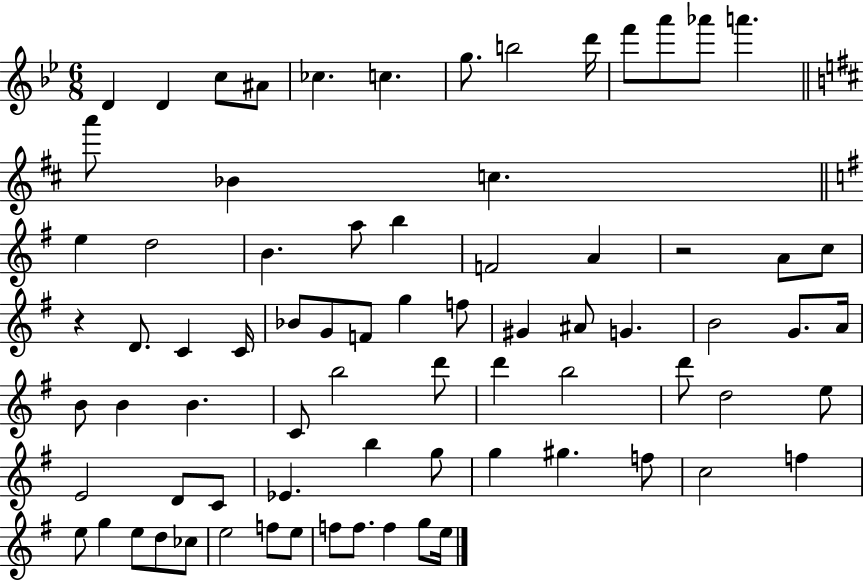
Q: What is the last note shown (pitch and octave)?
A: E5